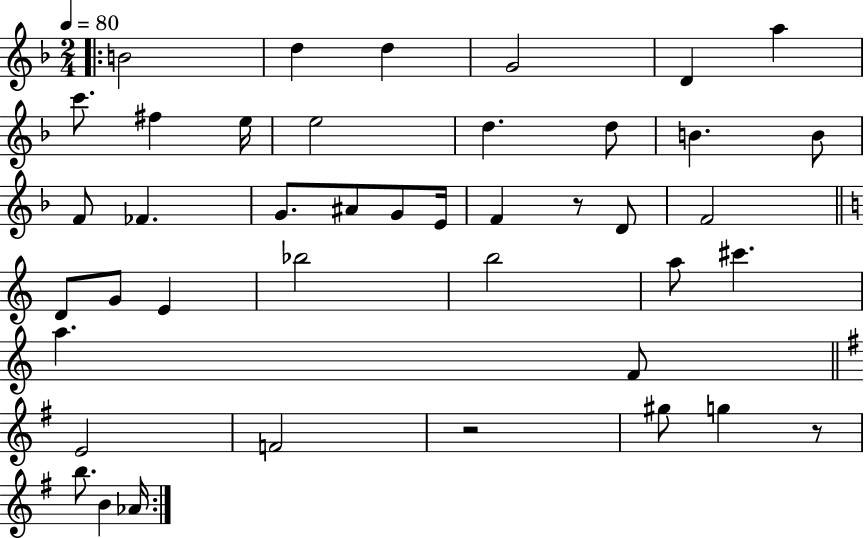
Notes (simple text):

B4/h D5/q D5/q G4/h D4/q A5/q C6/e. F#5/q E5/s E5/h D5/q. D5/e B4/q. B4/e F4/e Fb4/q. G4/e. A#4/e G4/e E4/s F4/q R/e D4/e F4/h D4/e G4/e E4/q Bb5/h B5/h A5/e C#6/q. A5/q. F4/e E4/h F4/h R/h G#5/e G5/q R/e B5/e. B4/q Ab4/s